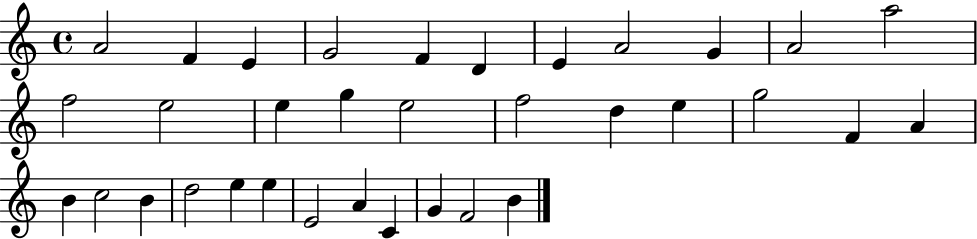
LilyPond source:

{
  \clef treble
  \time 4/4
  \defaultTimeSignature
  \key c \major
  a'2 f'4 e'4 | g'2 f'4 d'4 | e'4 a'2 g'4 | a'2 a''2 | \break f''2 e''2 | e''4 g''4 e''2 | f''2 d''4 e''4 | g''2 f'4 a'4 | \break b'4 c''2 b'4 | d''2 e''4 e''4 | e'2 a'4 c'4 | g'4 f'2 b'4 | \break \bar "|."
}